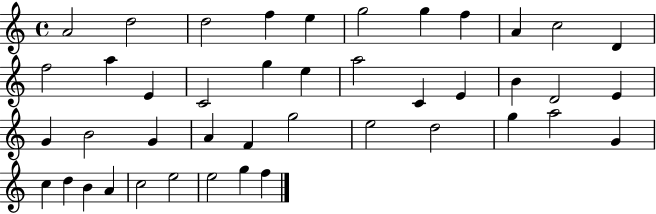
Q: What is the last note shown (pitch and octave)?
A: F5